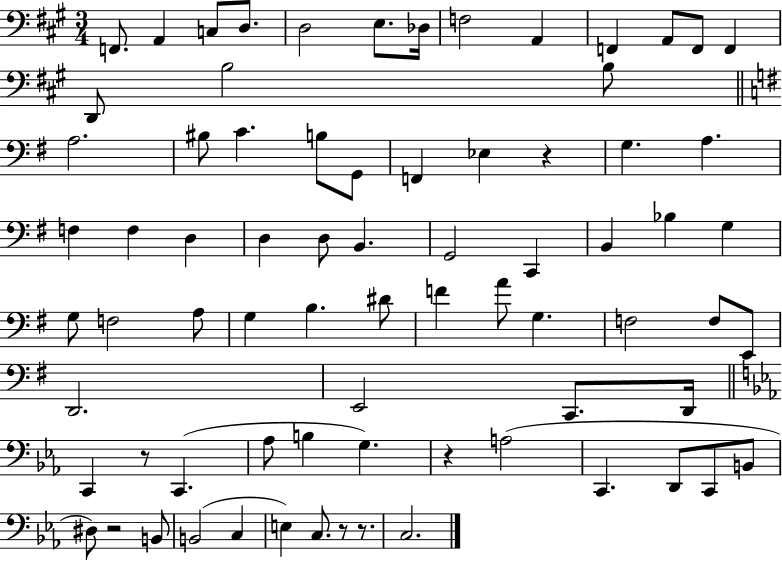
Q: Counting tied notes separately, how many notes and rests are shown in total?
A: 75